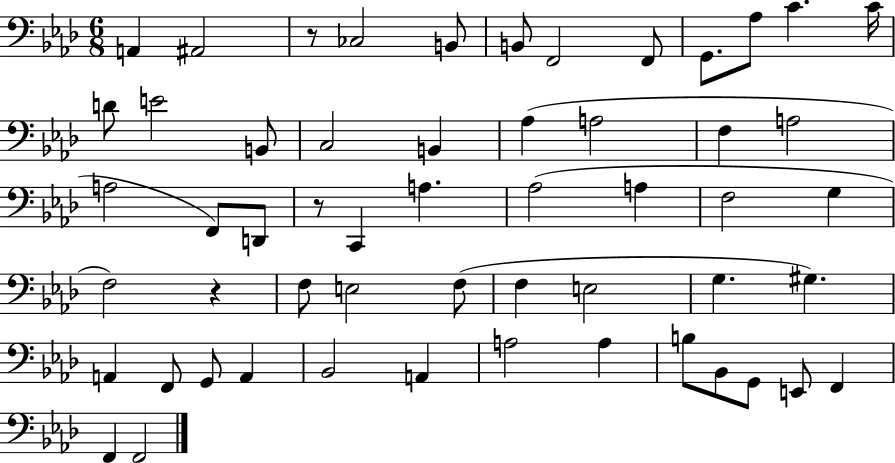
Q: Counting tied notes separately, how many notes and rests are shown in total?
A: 55